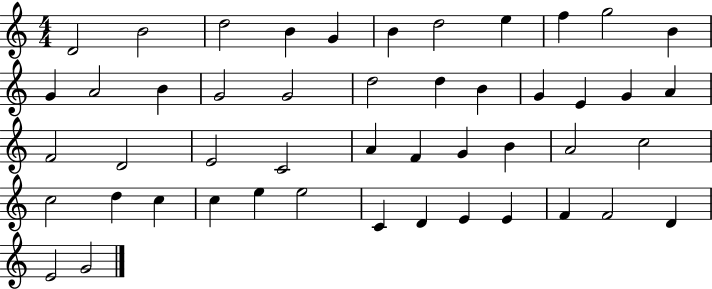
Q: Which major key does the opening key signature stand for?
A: C major